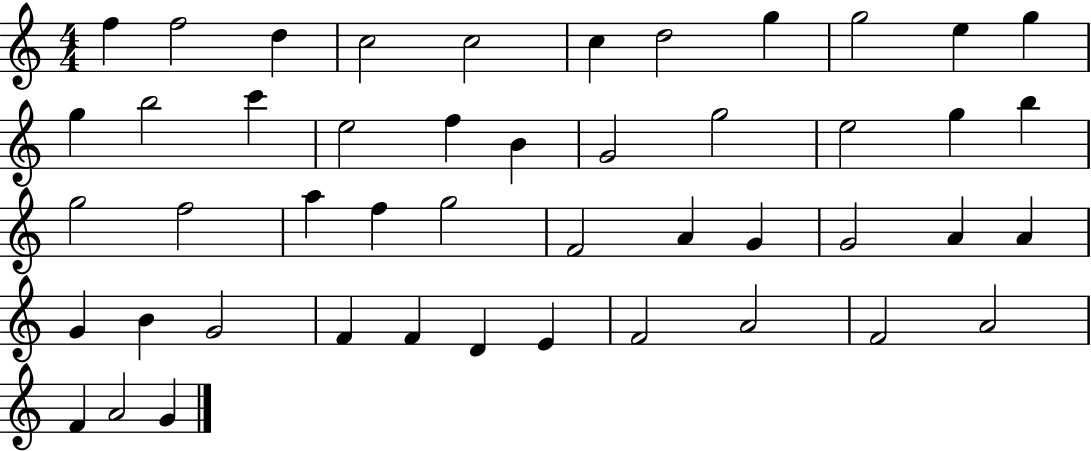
{
  \clef treble
  \numericTimeSignature
  \time 4/4
  \key c \major
  f''4 f''2 d''4 | c''2 c''2 | c''4 d''2 g''4 | g''2 e''4 g''4 | \break g''4 b''2 c'''4 | e''2 f''4 b'4 | g'2 g''2 | e''2 g''4 b''4 | \break g''2 f''2 | a''4 f''4 g''2 | f'2 a'4 g'4 | g'2 a'4 a'4 | \break g'4 b'4 g'2 | f'4 f'4 d'4 e'4 | f'2 a'2 | f'2 a'2 | \break f'4 a'2 g'4 | \bar "|."
}